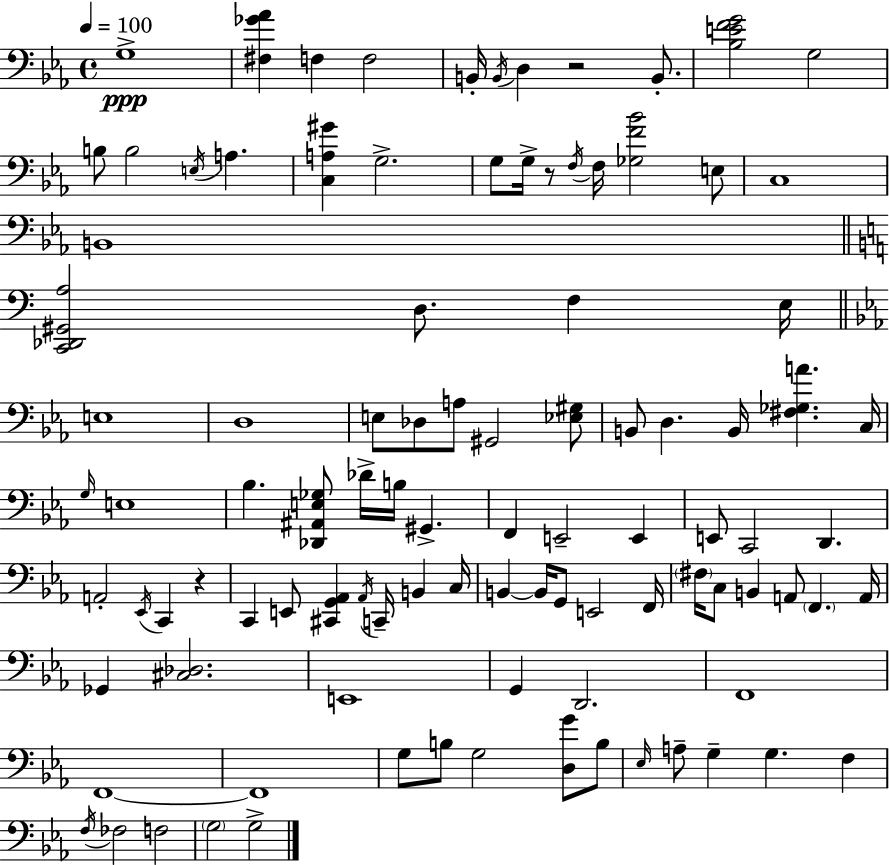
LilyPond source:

{
  \clef bass
  \time 4/4
  \defaultTimeSignature
  \key c \minor
  \tempo 4 = 100
  g1->\ppp | <fis ges' aes'>4 f4 f2 | b,16-. \acciaccatura { b,16 } d4 r2 b,8.-. | <bes e' f' g'>2 g2 | \break b8 b2 \acciaccatura { e16 } a4. | <c a gis'>4 g2.-> | g8 g16-> r8 \acciaccatura { f16 } f16 <ges f' bes'>2 e8 | c1 | \break b,1 | \bar "||" \break \key c \major <c, des, gis, a>2 d8. f4 e16 | \bar "||" \break \key ees \major e1 | d1 | e8 des8 a8 gis,2 <ees gis>8 | b,8 d4. b,16 <fis ges a'>4. c16 | \break \grace { g16 } e1 | bes4. <des, ais, e ges>8 des'16-> b16 gis,4.-> | f,4 e,2-- e,4 | e,8 c,2 d,4. | \break a,2-. \acciaccatura { ees,16 } c,4 r4 | c,4 e,8 <cis, g, aes,>4 \acciaccatura { aes,16 } c,16-- b,4 c16 | b,4~ b,16 g,8 e,2 f,16 | \parenthesize fis16 c8 b,4 a,8 \parenthesize f,4. a,16 | \break ges,4 <cis des>2. | e,1 | g,4 d,2. | f,1 | \break f,1~ | f,1 | g8 b8 g2 <d g'>8 b8 | \grace { ees16 } a8-- g4-- g4. f4 | \break \acciaccatura { f16 } fes2 f2 | \parenthesize g2 g2-> | \bar "|."
}